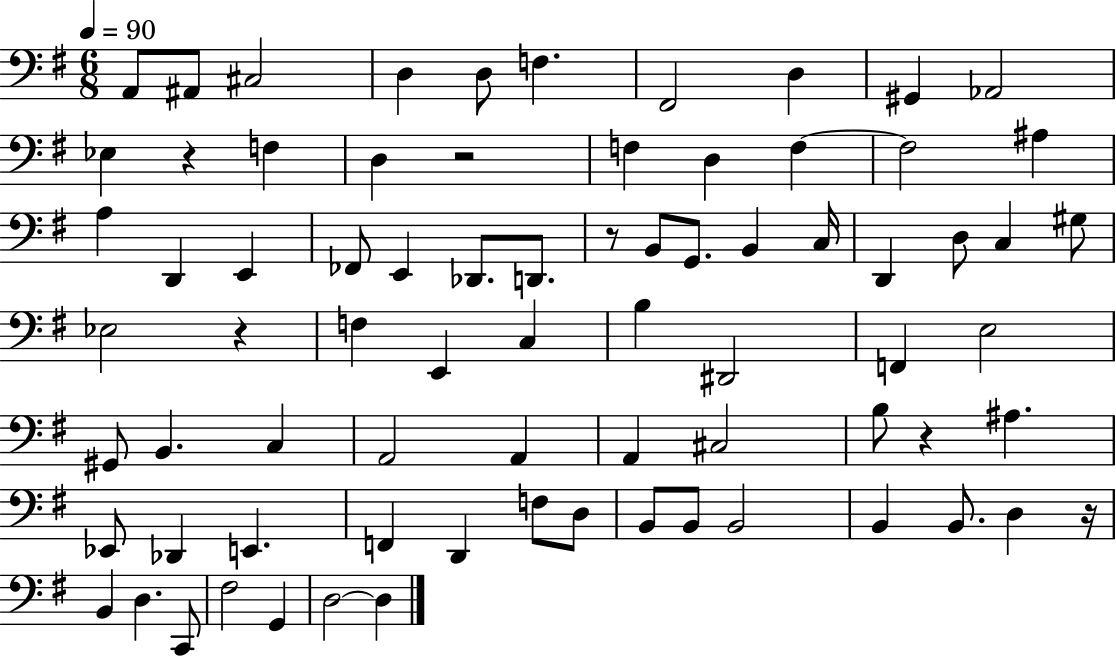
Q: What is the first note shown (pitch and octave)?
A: A2